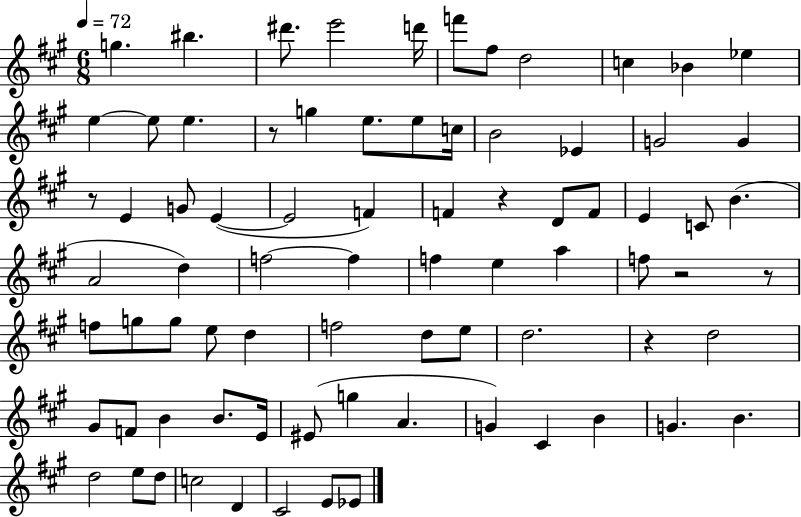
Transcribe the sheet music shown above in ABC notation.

X:1
T:
M:6/8
L:1/8
Q:1/4=72
K:A
=g3 ^b3 | ^d'3/2 e'4 =d'/2 | =f' ^f d4 | =c2 _B2 _e2 |
e2- e e3 | z =g2 e3/2 e =c/2 | B4 _E2 | =G4 =G2 |
z E2 =G (E2- | E4 =F2) | =F2 z2 D =F | E2 =C (B3 |
A4 d2) | =f4- =f2 | =f2 e2 a2 | =f z4 z |
=f =g =g e d2 | =f4 d e | d6 | z2 d4 |
G =F B2 B3/2 E/2 | (^E =g2 A3 | =G2) C2 B2 | =G3 B3 |
d4 e d | =c4 D2 | C4 E _E |]